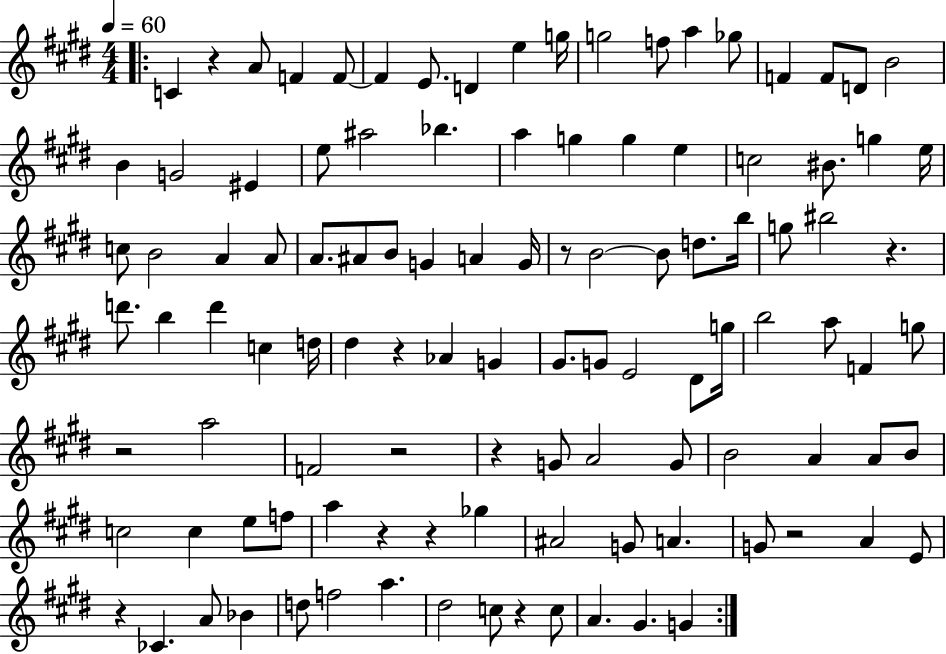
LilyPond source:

{
  \clef treble
  \numericTimeSignature
  \time 4/4
  \key e \major
  \tempo 4 = 60
  \repeat volta 2 { \bar ".|:" c'4 r4 a'8 f'4 f'8~ | f'4 e'8. d'4 e''4 g''16 | g''2 f''8 a''4 ges''8 | f'4 f'8 d'8 b'2 | \break b'4 g'2 eis'4 | e''8 ais''2 bes''4. | a''4 g''4 g''4 e''4 | c''2 bis'8. g''4 e''16 | \break c''8 b'2 a'4 a'8 | a'8. ais'8 b'8 g'4 a'4 g'16 | r8 b'2~ b'8 d''8. b''16 | g''8 bis''2 r4. | \break d'''8. b''4 d'''4 c''4 d''16 | dis''4 r4 aes'4 g'4 | gis'8. g'8 e'2 dis'8 g''16 | b''2 a''8 f'4 g''8 | \break r2 a''2 | f'2 r2 | r4 g'8 a'2 g'8 | b'2 a'4 a'8 b'8 | \break c''2 c''4 e''8 f''8 | a''4 r4 r4 ges''4 | ais'2 g'8 a'4. | g'8 r2 a'4 e'8 | \break r4 ces'4. a'8 bes'4 | d''8 f''2 a''4. | dis''2 c''8 r4 c''8 | a'4. gis'4. g'4 | \break }
}